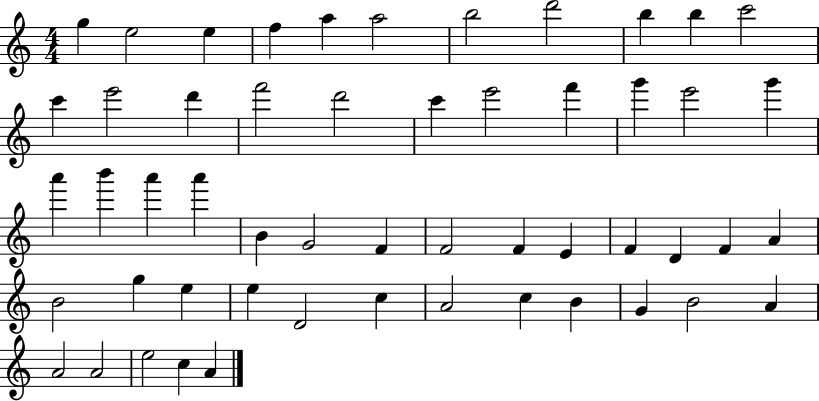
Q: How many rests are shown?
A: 0